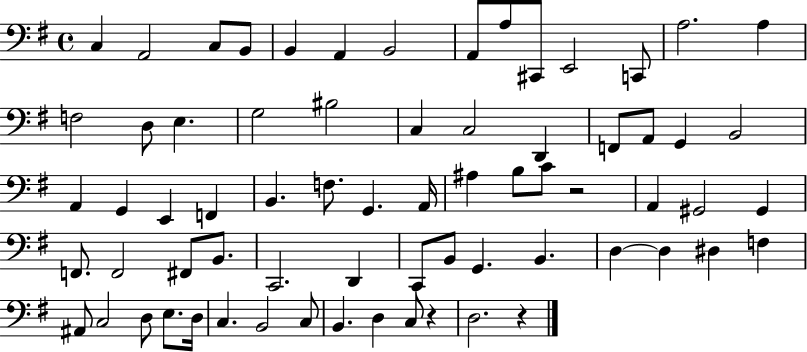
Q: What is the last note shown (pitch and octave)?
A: D3